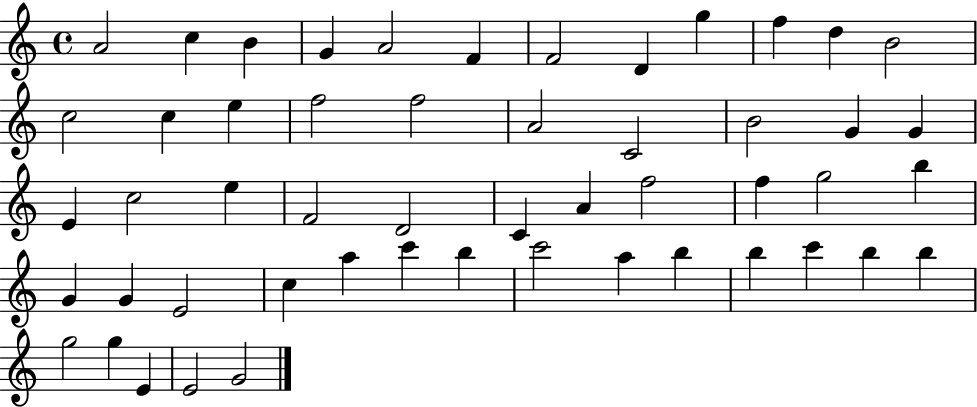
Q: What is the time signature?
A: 4/4